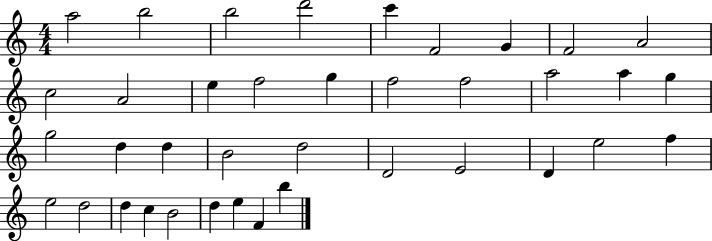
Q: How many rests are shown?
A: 0